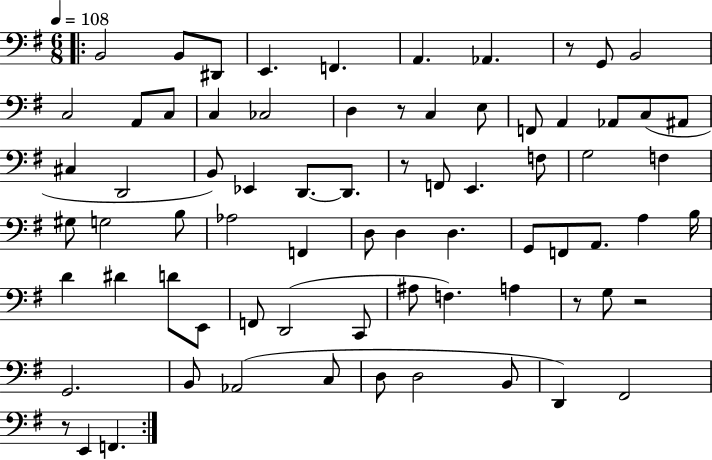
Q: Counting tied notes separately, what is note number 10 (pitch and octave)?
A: C3